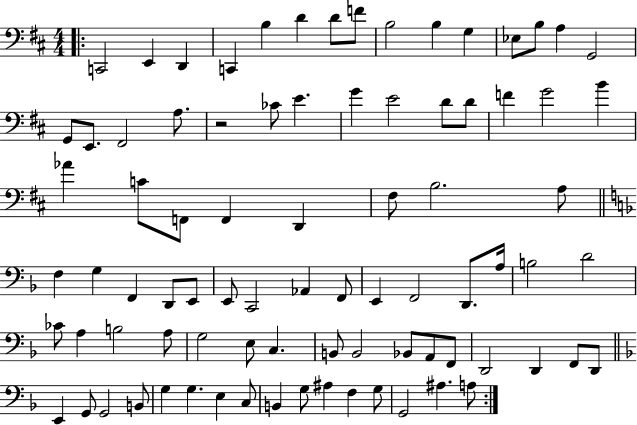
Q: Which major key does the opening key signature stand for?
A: D major